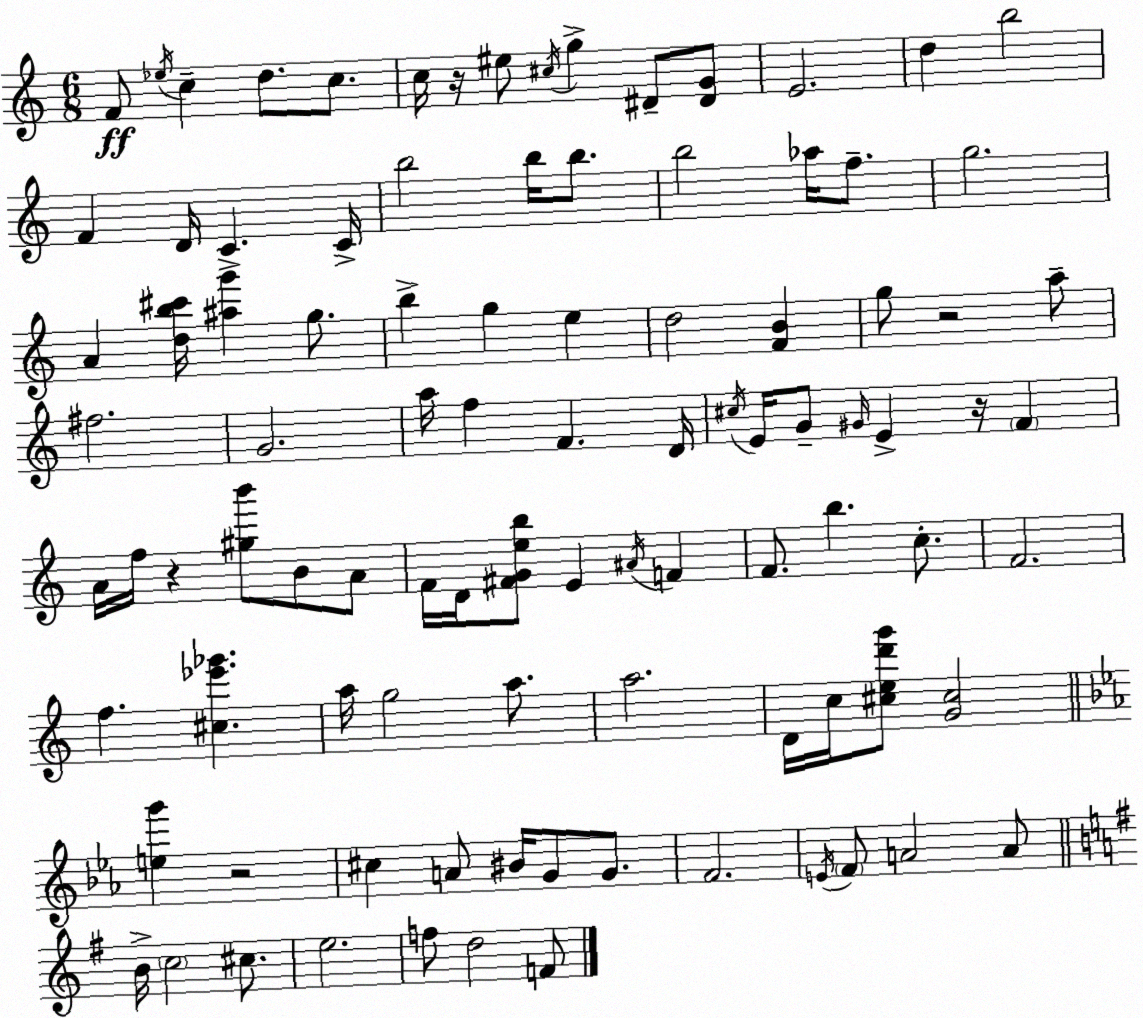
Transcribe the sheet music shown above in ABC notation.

X:1
T:
M:6/8
L:1/8
K:C
!ff!F {/_e/2} !tenuto!c2 d3/2 c3/2 | c/2 z/2 ^e {/^c/2} !accent!g2 !tenuto!^D [^DG] | E6 | d2 b4 |
F2 D/2 !accent!C3 !accent!C/2 | b4 b/2 b3/2 | b4 _a/2 !tenuto!f3/2 | g6 |
A2 [db^c']/2 [^ag']2 g3/2 | !accent!b2 g2 e2 | d4 [FB]2 | g z4 !tenuto!a |
^f6 | G6 | a/2 f2 F3 D/2 | {/^c/2} E/2 !tenuto!G {^G/2} !accent!E2 z/2 F2 |
A/2 f/2 z2 [^gb'] B A | F/2 D/2 [^FGeb] E2 {/^A/2} =F2 | F3/2 b3 .c3/2 | F6 |
f3 [^c_e'_g']3 | a/2 g4 a3/2 | a6 | D/2 c/2 [^ced'g'] [G^c]4 ||
K:Cm
[=eg']2 z4 | ^c2 =A ^B/2 G G3/2 | F6 | {/=E/2} F =A4 =A ||
K:G
!accent!B/2 c4 ^c3/2 | e6 | =f d4 =F |]